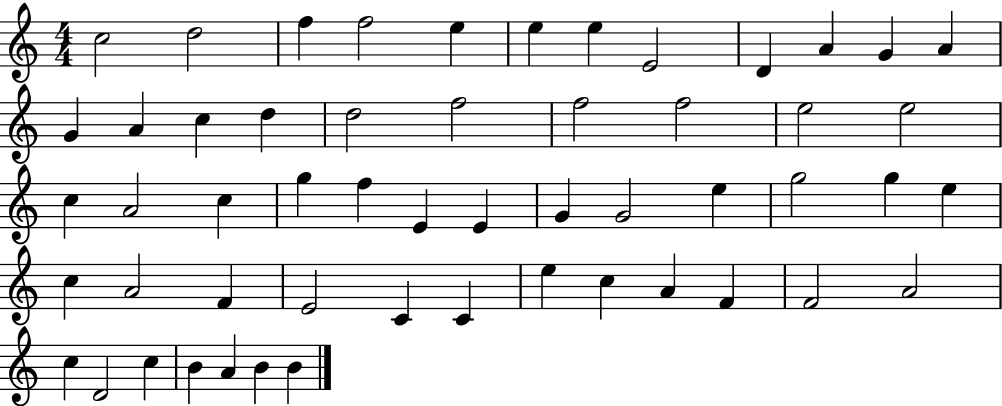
{
  \clef treble
  \numericTimeSignature
  \time 4/4
  \key c \major
  c''2 d''2 | f''4 f''2 e''4 | e''4 e''4 e'2 | d'4 a'4 g'4 a'4 | \break g'4 a'4 c''4 d''4 | d''2 f''2 | f''2 f''2 | e''2 e''2 | \break c''4 a'2 c''4 | g''4 f''4 e'4 e'4 | g'4 g'2 e''4 | g''2 g''4 e''4 | \break c''4 a'2 f'4 | e'2 c'4 c'4 | e''4 c''4 a'4 f'4 | f'2 a'2 | \break c''4 d'2 c''4 | b'4 a'4 b'4 b'4 | \bar "|."
}